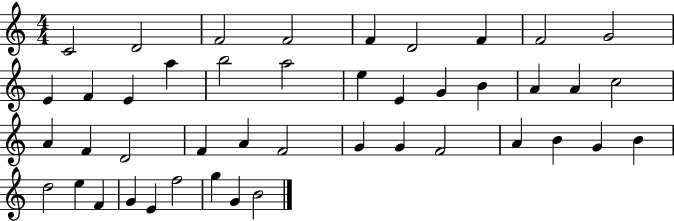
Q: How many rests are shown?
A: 0